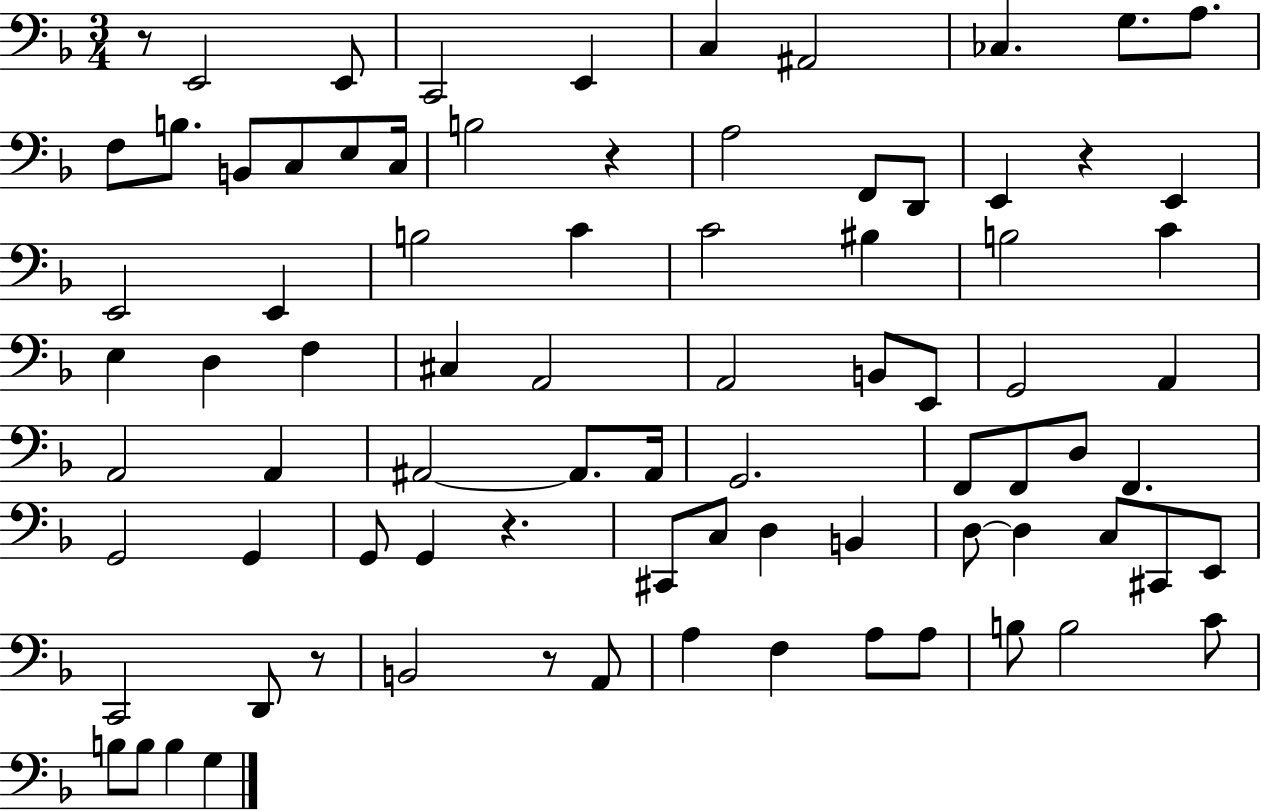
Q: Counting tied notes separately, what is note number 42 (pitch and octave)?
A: A#2